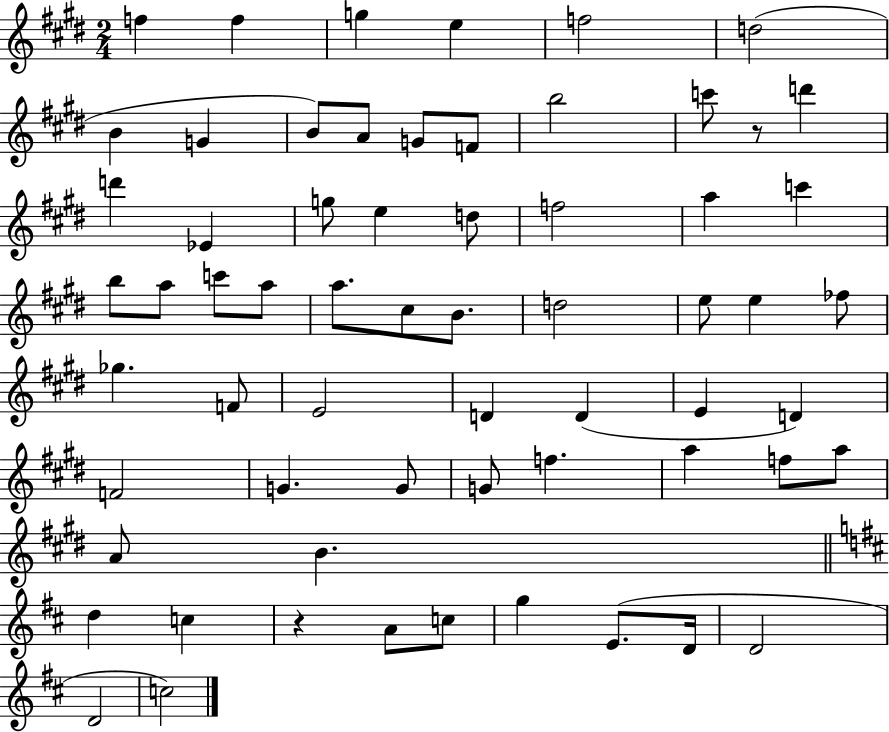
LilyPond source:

{
  \clef treble
  \numericTimeSignature
  \time 2/4
  \key e \major
  f''4 f''4 | g''4 e''4 | f''2 | d''2( | \break b'4 g'4 | b'8) a'8 g'8 f'8 | b''2 | c'''8 r8 d'''4 | \break d'''4 ees'4 | g''8 e''4 d''8 | f''2 | a''4 c'''4 | \break b''8 a''8 c'''8 a''8 | a''8. cis''8 b'8. | d''2 | e''8 e''4 fes''8 | \break ges''4. f'8 | e'2 | d'4 d'4( | e'4 d'4) | \break f'2 | g'4. g'8 | g'8 f''4. | a''4 f''8 a''8 | \break a'8 b'4. | \bar "||" \break \key b \minor d''4 c''4 | r4 a'8 c''8 | g''4 e'8.( d'16 | d'2 | \break d'2 | c''2) | \bar "|."
}